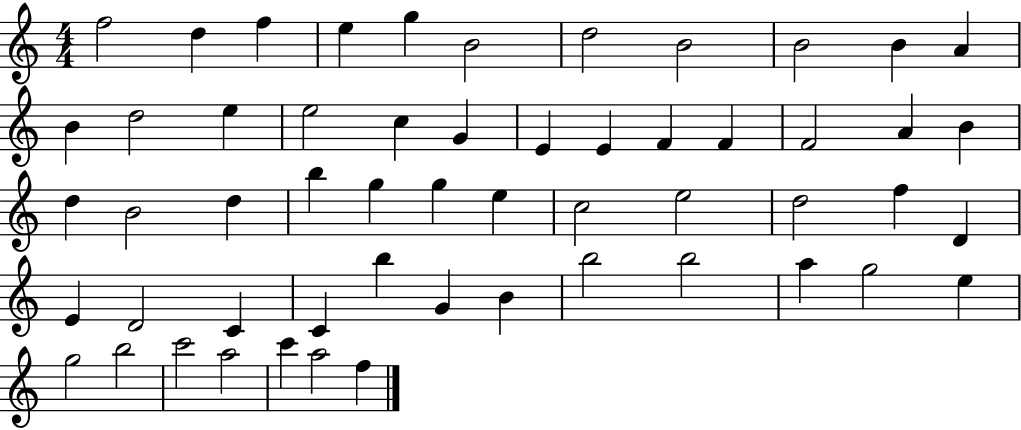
F5/h D5/q F5/q E5/q G5/q B4/h D5/h B4/h B4/h B4/q A4/q B4/q D5/h E5/q E5/h C5/q G4/q E4/q E4/q F4/q F4/q F4/h A4/q B4/q D5/q B4/h D5/q B5/q G5/q G5/q E5/q C5/h E5/h D5/h F5/q D4/q E4/q D4/h C4/q C4/q B5/q G4/q B4/q B5/h B5/h A5/q G5/h E5/q G5/h B5/h C6/h A5/h C6/q A5/h F5/q